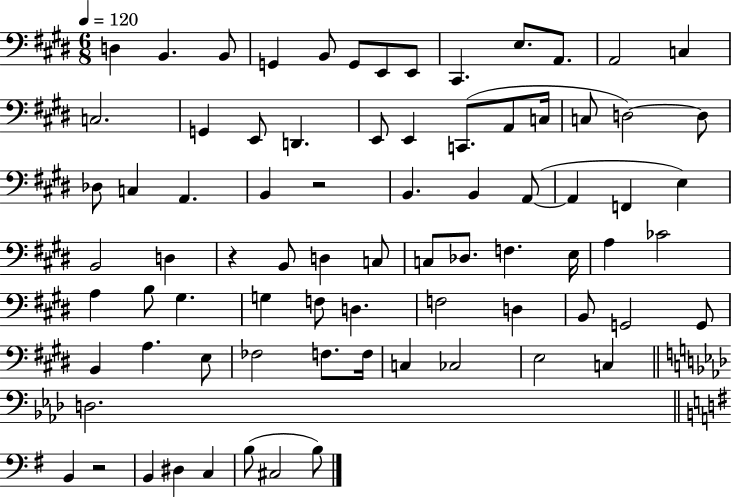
X:1
T:
M:6/8
L:1/8
Q:1/4=120
K:E clef=bass
=D,2 B,,3 B,, | =G,,2 B,, =G,, E,, E,, | C,,3 E,3/2 A,,3/2 | A,,4 =C,2 |
=C,6 | =G,,2 E,, =D,,3 | E,, E,,2 (=C,,3/2 A,, =C,/2 | =C, =D,4-) =D, |
_D, =C,2 A,,3 | B,,2 z4 | B,,3 B,,2 (A,,- | A,,2 =F,,2 E,2) |
B,,4 =D,2 | z2 B,, =D,2 =C, | =C, _D,3/2 =F,3 E,/2 | A,2 _C4 |
A,2 B, G,3 | =G,2 =F, =D,3 | =F,4 =D,2 | B,, =G,,4 =G,, |
B,,2 A,3 E, | _F,4 =F,3/2 =F,/2 | =C,2 _C,4 | E,4 =C,2 ||
K:Fm clef=bass
=D,6 ||
K:G clef=bass
B,,2 z4 | B,,2 ^D,2 C,2 | (B, ^C,4 B,) |]